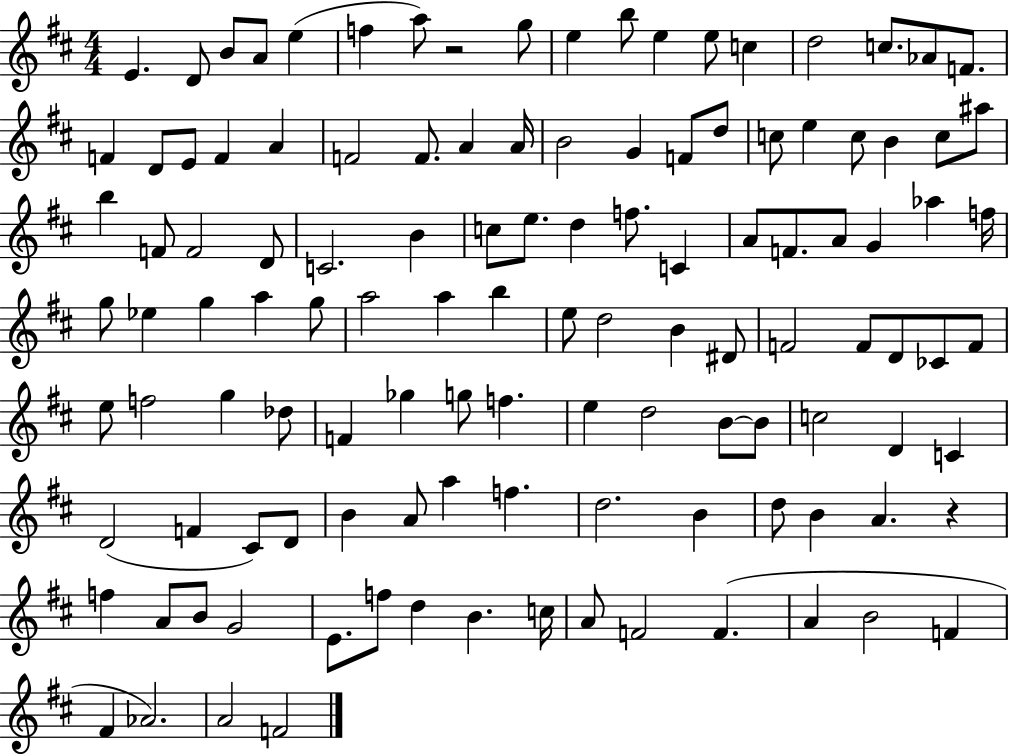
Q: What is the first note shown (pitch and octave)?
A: E4